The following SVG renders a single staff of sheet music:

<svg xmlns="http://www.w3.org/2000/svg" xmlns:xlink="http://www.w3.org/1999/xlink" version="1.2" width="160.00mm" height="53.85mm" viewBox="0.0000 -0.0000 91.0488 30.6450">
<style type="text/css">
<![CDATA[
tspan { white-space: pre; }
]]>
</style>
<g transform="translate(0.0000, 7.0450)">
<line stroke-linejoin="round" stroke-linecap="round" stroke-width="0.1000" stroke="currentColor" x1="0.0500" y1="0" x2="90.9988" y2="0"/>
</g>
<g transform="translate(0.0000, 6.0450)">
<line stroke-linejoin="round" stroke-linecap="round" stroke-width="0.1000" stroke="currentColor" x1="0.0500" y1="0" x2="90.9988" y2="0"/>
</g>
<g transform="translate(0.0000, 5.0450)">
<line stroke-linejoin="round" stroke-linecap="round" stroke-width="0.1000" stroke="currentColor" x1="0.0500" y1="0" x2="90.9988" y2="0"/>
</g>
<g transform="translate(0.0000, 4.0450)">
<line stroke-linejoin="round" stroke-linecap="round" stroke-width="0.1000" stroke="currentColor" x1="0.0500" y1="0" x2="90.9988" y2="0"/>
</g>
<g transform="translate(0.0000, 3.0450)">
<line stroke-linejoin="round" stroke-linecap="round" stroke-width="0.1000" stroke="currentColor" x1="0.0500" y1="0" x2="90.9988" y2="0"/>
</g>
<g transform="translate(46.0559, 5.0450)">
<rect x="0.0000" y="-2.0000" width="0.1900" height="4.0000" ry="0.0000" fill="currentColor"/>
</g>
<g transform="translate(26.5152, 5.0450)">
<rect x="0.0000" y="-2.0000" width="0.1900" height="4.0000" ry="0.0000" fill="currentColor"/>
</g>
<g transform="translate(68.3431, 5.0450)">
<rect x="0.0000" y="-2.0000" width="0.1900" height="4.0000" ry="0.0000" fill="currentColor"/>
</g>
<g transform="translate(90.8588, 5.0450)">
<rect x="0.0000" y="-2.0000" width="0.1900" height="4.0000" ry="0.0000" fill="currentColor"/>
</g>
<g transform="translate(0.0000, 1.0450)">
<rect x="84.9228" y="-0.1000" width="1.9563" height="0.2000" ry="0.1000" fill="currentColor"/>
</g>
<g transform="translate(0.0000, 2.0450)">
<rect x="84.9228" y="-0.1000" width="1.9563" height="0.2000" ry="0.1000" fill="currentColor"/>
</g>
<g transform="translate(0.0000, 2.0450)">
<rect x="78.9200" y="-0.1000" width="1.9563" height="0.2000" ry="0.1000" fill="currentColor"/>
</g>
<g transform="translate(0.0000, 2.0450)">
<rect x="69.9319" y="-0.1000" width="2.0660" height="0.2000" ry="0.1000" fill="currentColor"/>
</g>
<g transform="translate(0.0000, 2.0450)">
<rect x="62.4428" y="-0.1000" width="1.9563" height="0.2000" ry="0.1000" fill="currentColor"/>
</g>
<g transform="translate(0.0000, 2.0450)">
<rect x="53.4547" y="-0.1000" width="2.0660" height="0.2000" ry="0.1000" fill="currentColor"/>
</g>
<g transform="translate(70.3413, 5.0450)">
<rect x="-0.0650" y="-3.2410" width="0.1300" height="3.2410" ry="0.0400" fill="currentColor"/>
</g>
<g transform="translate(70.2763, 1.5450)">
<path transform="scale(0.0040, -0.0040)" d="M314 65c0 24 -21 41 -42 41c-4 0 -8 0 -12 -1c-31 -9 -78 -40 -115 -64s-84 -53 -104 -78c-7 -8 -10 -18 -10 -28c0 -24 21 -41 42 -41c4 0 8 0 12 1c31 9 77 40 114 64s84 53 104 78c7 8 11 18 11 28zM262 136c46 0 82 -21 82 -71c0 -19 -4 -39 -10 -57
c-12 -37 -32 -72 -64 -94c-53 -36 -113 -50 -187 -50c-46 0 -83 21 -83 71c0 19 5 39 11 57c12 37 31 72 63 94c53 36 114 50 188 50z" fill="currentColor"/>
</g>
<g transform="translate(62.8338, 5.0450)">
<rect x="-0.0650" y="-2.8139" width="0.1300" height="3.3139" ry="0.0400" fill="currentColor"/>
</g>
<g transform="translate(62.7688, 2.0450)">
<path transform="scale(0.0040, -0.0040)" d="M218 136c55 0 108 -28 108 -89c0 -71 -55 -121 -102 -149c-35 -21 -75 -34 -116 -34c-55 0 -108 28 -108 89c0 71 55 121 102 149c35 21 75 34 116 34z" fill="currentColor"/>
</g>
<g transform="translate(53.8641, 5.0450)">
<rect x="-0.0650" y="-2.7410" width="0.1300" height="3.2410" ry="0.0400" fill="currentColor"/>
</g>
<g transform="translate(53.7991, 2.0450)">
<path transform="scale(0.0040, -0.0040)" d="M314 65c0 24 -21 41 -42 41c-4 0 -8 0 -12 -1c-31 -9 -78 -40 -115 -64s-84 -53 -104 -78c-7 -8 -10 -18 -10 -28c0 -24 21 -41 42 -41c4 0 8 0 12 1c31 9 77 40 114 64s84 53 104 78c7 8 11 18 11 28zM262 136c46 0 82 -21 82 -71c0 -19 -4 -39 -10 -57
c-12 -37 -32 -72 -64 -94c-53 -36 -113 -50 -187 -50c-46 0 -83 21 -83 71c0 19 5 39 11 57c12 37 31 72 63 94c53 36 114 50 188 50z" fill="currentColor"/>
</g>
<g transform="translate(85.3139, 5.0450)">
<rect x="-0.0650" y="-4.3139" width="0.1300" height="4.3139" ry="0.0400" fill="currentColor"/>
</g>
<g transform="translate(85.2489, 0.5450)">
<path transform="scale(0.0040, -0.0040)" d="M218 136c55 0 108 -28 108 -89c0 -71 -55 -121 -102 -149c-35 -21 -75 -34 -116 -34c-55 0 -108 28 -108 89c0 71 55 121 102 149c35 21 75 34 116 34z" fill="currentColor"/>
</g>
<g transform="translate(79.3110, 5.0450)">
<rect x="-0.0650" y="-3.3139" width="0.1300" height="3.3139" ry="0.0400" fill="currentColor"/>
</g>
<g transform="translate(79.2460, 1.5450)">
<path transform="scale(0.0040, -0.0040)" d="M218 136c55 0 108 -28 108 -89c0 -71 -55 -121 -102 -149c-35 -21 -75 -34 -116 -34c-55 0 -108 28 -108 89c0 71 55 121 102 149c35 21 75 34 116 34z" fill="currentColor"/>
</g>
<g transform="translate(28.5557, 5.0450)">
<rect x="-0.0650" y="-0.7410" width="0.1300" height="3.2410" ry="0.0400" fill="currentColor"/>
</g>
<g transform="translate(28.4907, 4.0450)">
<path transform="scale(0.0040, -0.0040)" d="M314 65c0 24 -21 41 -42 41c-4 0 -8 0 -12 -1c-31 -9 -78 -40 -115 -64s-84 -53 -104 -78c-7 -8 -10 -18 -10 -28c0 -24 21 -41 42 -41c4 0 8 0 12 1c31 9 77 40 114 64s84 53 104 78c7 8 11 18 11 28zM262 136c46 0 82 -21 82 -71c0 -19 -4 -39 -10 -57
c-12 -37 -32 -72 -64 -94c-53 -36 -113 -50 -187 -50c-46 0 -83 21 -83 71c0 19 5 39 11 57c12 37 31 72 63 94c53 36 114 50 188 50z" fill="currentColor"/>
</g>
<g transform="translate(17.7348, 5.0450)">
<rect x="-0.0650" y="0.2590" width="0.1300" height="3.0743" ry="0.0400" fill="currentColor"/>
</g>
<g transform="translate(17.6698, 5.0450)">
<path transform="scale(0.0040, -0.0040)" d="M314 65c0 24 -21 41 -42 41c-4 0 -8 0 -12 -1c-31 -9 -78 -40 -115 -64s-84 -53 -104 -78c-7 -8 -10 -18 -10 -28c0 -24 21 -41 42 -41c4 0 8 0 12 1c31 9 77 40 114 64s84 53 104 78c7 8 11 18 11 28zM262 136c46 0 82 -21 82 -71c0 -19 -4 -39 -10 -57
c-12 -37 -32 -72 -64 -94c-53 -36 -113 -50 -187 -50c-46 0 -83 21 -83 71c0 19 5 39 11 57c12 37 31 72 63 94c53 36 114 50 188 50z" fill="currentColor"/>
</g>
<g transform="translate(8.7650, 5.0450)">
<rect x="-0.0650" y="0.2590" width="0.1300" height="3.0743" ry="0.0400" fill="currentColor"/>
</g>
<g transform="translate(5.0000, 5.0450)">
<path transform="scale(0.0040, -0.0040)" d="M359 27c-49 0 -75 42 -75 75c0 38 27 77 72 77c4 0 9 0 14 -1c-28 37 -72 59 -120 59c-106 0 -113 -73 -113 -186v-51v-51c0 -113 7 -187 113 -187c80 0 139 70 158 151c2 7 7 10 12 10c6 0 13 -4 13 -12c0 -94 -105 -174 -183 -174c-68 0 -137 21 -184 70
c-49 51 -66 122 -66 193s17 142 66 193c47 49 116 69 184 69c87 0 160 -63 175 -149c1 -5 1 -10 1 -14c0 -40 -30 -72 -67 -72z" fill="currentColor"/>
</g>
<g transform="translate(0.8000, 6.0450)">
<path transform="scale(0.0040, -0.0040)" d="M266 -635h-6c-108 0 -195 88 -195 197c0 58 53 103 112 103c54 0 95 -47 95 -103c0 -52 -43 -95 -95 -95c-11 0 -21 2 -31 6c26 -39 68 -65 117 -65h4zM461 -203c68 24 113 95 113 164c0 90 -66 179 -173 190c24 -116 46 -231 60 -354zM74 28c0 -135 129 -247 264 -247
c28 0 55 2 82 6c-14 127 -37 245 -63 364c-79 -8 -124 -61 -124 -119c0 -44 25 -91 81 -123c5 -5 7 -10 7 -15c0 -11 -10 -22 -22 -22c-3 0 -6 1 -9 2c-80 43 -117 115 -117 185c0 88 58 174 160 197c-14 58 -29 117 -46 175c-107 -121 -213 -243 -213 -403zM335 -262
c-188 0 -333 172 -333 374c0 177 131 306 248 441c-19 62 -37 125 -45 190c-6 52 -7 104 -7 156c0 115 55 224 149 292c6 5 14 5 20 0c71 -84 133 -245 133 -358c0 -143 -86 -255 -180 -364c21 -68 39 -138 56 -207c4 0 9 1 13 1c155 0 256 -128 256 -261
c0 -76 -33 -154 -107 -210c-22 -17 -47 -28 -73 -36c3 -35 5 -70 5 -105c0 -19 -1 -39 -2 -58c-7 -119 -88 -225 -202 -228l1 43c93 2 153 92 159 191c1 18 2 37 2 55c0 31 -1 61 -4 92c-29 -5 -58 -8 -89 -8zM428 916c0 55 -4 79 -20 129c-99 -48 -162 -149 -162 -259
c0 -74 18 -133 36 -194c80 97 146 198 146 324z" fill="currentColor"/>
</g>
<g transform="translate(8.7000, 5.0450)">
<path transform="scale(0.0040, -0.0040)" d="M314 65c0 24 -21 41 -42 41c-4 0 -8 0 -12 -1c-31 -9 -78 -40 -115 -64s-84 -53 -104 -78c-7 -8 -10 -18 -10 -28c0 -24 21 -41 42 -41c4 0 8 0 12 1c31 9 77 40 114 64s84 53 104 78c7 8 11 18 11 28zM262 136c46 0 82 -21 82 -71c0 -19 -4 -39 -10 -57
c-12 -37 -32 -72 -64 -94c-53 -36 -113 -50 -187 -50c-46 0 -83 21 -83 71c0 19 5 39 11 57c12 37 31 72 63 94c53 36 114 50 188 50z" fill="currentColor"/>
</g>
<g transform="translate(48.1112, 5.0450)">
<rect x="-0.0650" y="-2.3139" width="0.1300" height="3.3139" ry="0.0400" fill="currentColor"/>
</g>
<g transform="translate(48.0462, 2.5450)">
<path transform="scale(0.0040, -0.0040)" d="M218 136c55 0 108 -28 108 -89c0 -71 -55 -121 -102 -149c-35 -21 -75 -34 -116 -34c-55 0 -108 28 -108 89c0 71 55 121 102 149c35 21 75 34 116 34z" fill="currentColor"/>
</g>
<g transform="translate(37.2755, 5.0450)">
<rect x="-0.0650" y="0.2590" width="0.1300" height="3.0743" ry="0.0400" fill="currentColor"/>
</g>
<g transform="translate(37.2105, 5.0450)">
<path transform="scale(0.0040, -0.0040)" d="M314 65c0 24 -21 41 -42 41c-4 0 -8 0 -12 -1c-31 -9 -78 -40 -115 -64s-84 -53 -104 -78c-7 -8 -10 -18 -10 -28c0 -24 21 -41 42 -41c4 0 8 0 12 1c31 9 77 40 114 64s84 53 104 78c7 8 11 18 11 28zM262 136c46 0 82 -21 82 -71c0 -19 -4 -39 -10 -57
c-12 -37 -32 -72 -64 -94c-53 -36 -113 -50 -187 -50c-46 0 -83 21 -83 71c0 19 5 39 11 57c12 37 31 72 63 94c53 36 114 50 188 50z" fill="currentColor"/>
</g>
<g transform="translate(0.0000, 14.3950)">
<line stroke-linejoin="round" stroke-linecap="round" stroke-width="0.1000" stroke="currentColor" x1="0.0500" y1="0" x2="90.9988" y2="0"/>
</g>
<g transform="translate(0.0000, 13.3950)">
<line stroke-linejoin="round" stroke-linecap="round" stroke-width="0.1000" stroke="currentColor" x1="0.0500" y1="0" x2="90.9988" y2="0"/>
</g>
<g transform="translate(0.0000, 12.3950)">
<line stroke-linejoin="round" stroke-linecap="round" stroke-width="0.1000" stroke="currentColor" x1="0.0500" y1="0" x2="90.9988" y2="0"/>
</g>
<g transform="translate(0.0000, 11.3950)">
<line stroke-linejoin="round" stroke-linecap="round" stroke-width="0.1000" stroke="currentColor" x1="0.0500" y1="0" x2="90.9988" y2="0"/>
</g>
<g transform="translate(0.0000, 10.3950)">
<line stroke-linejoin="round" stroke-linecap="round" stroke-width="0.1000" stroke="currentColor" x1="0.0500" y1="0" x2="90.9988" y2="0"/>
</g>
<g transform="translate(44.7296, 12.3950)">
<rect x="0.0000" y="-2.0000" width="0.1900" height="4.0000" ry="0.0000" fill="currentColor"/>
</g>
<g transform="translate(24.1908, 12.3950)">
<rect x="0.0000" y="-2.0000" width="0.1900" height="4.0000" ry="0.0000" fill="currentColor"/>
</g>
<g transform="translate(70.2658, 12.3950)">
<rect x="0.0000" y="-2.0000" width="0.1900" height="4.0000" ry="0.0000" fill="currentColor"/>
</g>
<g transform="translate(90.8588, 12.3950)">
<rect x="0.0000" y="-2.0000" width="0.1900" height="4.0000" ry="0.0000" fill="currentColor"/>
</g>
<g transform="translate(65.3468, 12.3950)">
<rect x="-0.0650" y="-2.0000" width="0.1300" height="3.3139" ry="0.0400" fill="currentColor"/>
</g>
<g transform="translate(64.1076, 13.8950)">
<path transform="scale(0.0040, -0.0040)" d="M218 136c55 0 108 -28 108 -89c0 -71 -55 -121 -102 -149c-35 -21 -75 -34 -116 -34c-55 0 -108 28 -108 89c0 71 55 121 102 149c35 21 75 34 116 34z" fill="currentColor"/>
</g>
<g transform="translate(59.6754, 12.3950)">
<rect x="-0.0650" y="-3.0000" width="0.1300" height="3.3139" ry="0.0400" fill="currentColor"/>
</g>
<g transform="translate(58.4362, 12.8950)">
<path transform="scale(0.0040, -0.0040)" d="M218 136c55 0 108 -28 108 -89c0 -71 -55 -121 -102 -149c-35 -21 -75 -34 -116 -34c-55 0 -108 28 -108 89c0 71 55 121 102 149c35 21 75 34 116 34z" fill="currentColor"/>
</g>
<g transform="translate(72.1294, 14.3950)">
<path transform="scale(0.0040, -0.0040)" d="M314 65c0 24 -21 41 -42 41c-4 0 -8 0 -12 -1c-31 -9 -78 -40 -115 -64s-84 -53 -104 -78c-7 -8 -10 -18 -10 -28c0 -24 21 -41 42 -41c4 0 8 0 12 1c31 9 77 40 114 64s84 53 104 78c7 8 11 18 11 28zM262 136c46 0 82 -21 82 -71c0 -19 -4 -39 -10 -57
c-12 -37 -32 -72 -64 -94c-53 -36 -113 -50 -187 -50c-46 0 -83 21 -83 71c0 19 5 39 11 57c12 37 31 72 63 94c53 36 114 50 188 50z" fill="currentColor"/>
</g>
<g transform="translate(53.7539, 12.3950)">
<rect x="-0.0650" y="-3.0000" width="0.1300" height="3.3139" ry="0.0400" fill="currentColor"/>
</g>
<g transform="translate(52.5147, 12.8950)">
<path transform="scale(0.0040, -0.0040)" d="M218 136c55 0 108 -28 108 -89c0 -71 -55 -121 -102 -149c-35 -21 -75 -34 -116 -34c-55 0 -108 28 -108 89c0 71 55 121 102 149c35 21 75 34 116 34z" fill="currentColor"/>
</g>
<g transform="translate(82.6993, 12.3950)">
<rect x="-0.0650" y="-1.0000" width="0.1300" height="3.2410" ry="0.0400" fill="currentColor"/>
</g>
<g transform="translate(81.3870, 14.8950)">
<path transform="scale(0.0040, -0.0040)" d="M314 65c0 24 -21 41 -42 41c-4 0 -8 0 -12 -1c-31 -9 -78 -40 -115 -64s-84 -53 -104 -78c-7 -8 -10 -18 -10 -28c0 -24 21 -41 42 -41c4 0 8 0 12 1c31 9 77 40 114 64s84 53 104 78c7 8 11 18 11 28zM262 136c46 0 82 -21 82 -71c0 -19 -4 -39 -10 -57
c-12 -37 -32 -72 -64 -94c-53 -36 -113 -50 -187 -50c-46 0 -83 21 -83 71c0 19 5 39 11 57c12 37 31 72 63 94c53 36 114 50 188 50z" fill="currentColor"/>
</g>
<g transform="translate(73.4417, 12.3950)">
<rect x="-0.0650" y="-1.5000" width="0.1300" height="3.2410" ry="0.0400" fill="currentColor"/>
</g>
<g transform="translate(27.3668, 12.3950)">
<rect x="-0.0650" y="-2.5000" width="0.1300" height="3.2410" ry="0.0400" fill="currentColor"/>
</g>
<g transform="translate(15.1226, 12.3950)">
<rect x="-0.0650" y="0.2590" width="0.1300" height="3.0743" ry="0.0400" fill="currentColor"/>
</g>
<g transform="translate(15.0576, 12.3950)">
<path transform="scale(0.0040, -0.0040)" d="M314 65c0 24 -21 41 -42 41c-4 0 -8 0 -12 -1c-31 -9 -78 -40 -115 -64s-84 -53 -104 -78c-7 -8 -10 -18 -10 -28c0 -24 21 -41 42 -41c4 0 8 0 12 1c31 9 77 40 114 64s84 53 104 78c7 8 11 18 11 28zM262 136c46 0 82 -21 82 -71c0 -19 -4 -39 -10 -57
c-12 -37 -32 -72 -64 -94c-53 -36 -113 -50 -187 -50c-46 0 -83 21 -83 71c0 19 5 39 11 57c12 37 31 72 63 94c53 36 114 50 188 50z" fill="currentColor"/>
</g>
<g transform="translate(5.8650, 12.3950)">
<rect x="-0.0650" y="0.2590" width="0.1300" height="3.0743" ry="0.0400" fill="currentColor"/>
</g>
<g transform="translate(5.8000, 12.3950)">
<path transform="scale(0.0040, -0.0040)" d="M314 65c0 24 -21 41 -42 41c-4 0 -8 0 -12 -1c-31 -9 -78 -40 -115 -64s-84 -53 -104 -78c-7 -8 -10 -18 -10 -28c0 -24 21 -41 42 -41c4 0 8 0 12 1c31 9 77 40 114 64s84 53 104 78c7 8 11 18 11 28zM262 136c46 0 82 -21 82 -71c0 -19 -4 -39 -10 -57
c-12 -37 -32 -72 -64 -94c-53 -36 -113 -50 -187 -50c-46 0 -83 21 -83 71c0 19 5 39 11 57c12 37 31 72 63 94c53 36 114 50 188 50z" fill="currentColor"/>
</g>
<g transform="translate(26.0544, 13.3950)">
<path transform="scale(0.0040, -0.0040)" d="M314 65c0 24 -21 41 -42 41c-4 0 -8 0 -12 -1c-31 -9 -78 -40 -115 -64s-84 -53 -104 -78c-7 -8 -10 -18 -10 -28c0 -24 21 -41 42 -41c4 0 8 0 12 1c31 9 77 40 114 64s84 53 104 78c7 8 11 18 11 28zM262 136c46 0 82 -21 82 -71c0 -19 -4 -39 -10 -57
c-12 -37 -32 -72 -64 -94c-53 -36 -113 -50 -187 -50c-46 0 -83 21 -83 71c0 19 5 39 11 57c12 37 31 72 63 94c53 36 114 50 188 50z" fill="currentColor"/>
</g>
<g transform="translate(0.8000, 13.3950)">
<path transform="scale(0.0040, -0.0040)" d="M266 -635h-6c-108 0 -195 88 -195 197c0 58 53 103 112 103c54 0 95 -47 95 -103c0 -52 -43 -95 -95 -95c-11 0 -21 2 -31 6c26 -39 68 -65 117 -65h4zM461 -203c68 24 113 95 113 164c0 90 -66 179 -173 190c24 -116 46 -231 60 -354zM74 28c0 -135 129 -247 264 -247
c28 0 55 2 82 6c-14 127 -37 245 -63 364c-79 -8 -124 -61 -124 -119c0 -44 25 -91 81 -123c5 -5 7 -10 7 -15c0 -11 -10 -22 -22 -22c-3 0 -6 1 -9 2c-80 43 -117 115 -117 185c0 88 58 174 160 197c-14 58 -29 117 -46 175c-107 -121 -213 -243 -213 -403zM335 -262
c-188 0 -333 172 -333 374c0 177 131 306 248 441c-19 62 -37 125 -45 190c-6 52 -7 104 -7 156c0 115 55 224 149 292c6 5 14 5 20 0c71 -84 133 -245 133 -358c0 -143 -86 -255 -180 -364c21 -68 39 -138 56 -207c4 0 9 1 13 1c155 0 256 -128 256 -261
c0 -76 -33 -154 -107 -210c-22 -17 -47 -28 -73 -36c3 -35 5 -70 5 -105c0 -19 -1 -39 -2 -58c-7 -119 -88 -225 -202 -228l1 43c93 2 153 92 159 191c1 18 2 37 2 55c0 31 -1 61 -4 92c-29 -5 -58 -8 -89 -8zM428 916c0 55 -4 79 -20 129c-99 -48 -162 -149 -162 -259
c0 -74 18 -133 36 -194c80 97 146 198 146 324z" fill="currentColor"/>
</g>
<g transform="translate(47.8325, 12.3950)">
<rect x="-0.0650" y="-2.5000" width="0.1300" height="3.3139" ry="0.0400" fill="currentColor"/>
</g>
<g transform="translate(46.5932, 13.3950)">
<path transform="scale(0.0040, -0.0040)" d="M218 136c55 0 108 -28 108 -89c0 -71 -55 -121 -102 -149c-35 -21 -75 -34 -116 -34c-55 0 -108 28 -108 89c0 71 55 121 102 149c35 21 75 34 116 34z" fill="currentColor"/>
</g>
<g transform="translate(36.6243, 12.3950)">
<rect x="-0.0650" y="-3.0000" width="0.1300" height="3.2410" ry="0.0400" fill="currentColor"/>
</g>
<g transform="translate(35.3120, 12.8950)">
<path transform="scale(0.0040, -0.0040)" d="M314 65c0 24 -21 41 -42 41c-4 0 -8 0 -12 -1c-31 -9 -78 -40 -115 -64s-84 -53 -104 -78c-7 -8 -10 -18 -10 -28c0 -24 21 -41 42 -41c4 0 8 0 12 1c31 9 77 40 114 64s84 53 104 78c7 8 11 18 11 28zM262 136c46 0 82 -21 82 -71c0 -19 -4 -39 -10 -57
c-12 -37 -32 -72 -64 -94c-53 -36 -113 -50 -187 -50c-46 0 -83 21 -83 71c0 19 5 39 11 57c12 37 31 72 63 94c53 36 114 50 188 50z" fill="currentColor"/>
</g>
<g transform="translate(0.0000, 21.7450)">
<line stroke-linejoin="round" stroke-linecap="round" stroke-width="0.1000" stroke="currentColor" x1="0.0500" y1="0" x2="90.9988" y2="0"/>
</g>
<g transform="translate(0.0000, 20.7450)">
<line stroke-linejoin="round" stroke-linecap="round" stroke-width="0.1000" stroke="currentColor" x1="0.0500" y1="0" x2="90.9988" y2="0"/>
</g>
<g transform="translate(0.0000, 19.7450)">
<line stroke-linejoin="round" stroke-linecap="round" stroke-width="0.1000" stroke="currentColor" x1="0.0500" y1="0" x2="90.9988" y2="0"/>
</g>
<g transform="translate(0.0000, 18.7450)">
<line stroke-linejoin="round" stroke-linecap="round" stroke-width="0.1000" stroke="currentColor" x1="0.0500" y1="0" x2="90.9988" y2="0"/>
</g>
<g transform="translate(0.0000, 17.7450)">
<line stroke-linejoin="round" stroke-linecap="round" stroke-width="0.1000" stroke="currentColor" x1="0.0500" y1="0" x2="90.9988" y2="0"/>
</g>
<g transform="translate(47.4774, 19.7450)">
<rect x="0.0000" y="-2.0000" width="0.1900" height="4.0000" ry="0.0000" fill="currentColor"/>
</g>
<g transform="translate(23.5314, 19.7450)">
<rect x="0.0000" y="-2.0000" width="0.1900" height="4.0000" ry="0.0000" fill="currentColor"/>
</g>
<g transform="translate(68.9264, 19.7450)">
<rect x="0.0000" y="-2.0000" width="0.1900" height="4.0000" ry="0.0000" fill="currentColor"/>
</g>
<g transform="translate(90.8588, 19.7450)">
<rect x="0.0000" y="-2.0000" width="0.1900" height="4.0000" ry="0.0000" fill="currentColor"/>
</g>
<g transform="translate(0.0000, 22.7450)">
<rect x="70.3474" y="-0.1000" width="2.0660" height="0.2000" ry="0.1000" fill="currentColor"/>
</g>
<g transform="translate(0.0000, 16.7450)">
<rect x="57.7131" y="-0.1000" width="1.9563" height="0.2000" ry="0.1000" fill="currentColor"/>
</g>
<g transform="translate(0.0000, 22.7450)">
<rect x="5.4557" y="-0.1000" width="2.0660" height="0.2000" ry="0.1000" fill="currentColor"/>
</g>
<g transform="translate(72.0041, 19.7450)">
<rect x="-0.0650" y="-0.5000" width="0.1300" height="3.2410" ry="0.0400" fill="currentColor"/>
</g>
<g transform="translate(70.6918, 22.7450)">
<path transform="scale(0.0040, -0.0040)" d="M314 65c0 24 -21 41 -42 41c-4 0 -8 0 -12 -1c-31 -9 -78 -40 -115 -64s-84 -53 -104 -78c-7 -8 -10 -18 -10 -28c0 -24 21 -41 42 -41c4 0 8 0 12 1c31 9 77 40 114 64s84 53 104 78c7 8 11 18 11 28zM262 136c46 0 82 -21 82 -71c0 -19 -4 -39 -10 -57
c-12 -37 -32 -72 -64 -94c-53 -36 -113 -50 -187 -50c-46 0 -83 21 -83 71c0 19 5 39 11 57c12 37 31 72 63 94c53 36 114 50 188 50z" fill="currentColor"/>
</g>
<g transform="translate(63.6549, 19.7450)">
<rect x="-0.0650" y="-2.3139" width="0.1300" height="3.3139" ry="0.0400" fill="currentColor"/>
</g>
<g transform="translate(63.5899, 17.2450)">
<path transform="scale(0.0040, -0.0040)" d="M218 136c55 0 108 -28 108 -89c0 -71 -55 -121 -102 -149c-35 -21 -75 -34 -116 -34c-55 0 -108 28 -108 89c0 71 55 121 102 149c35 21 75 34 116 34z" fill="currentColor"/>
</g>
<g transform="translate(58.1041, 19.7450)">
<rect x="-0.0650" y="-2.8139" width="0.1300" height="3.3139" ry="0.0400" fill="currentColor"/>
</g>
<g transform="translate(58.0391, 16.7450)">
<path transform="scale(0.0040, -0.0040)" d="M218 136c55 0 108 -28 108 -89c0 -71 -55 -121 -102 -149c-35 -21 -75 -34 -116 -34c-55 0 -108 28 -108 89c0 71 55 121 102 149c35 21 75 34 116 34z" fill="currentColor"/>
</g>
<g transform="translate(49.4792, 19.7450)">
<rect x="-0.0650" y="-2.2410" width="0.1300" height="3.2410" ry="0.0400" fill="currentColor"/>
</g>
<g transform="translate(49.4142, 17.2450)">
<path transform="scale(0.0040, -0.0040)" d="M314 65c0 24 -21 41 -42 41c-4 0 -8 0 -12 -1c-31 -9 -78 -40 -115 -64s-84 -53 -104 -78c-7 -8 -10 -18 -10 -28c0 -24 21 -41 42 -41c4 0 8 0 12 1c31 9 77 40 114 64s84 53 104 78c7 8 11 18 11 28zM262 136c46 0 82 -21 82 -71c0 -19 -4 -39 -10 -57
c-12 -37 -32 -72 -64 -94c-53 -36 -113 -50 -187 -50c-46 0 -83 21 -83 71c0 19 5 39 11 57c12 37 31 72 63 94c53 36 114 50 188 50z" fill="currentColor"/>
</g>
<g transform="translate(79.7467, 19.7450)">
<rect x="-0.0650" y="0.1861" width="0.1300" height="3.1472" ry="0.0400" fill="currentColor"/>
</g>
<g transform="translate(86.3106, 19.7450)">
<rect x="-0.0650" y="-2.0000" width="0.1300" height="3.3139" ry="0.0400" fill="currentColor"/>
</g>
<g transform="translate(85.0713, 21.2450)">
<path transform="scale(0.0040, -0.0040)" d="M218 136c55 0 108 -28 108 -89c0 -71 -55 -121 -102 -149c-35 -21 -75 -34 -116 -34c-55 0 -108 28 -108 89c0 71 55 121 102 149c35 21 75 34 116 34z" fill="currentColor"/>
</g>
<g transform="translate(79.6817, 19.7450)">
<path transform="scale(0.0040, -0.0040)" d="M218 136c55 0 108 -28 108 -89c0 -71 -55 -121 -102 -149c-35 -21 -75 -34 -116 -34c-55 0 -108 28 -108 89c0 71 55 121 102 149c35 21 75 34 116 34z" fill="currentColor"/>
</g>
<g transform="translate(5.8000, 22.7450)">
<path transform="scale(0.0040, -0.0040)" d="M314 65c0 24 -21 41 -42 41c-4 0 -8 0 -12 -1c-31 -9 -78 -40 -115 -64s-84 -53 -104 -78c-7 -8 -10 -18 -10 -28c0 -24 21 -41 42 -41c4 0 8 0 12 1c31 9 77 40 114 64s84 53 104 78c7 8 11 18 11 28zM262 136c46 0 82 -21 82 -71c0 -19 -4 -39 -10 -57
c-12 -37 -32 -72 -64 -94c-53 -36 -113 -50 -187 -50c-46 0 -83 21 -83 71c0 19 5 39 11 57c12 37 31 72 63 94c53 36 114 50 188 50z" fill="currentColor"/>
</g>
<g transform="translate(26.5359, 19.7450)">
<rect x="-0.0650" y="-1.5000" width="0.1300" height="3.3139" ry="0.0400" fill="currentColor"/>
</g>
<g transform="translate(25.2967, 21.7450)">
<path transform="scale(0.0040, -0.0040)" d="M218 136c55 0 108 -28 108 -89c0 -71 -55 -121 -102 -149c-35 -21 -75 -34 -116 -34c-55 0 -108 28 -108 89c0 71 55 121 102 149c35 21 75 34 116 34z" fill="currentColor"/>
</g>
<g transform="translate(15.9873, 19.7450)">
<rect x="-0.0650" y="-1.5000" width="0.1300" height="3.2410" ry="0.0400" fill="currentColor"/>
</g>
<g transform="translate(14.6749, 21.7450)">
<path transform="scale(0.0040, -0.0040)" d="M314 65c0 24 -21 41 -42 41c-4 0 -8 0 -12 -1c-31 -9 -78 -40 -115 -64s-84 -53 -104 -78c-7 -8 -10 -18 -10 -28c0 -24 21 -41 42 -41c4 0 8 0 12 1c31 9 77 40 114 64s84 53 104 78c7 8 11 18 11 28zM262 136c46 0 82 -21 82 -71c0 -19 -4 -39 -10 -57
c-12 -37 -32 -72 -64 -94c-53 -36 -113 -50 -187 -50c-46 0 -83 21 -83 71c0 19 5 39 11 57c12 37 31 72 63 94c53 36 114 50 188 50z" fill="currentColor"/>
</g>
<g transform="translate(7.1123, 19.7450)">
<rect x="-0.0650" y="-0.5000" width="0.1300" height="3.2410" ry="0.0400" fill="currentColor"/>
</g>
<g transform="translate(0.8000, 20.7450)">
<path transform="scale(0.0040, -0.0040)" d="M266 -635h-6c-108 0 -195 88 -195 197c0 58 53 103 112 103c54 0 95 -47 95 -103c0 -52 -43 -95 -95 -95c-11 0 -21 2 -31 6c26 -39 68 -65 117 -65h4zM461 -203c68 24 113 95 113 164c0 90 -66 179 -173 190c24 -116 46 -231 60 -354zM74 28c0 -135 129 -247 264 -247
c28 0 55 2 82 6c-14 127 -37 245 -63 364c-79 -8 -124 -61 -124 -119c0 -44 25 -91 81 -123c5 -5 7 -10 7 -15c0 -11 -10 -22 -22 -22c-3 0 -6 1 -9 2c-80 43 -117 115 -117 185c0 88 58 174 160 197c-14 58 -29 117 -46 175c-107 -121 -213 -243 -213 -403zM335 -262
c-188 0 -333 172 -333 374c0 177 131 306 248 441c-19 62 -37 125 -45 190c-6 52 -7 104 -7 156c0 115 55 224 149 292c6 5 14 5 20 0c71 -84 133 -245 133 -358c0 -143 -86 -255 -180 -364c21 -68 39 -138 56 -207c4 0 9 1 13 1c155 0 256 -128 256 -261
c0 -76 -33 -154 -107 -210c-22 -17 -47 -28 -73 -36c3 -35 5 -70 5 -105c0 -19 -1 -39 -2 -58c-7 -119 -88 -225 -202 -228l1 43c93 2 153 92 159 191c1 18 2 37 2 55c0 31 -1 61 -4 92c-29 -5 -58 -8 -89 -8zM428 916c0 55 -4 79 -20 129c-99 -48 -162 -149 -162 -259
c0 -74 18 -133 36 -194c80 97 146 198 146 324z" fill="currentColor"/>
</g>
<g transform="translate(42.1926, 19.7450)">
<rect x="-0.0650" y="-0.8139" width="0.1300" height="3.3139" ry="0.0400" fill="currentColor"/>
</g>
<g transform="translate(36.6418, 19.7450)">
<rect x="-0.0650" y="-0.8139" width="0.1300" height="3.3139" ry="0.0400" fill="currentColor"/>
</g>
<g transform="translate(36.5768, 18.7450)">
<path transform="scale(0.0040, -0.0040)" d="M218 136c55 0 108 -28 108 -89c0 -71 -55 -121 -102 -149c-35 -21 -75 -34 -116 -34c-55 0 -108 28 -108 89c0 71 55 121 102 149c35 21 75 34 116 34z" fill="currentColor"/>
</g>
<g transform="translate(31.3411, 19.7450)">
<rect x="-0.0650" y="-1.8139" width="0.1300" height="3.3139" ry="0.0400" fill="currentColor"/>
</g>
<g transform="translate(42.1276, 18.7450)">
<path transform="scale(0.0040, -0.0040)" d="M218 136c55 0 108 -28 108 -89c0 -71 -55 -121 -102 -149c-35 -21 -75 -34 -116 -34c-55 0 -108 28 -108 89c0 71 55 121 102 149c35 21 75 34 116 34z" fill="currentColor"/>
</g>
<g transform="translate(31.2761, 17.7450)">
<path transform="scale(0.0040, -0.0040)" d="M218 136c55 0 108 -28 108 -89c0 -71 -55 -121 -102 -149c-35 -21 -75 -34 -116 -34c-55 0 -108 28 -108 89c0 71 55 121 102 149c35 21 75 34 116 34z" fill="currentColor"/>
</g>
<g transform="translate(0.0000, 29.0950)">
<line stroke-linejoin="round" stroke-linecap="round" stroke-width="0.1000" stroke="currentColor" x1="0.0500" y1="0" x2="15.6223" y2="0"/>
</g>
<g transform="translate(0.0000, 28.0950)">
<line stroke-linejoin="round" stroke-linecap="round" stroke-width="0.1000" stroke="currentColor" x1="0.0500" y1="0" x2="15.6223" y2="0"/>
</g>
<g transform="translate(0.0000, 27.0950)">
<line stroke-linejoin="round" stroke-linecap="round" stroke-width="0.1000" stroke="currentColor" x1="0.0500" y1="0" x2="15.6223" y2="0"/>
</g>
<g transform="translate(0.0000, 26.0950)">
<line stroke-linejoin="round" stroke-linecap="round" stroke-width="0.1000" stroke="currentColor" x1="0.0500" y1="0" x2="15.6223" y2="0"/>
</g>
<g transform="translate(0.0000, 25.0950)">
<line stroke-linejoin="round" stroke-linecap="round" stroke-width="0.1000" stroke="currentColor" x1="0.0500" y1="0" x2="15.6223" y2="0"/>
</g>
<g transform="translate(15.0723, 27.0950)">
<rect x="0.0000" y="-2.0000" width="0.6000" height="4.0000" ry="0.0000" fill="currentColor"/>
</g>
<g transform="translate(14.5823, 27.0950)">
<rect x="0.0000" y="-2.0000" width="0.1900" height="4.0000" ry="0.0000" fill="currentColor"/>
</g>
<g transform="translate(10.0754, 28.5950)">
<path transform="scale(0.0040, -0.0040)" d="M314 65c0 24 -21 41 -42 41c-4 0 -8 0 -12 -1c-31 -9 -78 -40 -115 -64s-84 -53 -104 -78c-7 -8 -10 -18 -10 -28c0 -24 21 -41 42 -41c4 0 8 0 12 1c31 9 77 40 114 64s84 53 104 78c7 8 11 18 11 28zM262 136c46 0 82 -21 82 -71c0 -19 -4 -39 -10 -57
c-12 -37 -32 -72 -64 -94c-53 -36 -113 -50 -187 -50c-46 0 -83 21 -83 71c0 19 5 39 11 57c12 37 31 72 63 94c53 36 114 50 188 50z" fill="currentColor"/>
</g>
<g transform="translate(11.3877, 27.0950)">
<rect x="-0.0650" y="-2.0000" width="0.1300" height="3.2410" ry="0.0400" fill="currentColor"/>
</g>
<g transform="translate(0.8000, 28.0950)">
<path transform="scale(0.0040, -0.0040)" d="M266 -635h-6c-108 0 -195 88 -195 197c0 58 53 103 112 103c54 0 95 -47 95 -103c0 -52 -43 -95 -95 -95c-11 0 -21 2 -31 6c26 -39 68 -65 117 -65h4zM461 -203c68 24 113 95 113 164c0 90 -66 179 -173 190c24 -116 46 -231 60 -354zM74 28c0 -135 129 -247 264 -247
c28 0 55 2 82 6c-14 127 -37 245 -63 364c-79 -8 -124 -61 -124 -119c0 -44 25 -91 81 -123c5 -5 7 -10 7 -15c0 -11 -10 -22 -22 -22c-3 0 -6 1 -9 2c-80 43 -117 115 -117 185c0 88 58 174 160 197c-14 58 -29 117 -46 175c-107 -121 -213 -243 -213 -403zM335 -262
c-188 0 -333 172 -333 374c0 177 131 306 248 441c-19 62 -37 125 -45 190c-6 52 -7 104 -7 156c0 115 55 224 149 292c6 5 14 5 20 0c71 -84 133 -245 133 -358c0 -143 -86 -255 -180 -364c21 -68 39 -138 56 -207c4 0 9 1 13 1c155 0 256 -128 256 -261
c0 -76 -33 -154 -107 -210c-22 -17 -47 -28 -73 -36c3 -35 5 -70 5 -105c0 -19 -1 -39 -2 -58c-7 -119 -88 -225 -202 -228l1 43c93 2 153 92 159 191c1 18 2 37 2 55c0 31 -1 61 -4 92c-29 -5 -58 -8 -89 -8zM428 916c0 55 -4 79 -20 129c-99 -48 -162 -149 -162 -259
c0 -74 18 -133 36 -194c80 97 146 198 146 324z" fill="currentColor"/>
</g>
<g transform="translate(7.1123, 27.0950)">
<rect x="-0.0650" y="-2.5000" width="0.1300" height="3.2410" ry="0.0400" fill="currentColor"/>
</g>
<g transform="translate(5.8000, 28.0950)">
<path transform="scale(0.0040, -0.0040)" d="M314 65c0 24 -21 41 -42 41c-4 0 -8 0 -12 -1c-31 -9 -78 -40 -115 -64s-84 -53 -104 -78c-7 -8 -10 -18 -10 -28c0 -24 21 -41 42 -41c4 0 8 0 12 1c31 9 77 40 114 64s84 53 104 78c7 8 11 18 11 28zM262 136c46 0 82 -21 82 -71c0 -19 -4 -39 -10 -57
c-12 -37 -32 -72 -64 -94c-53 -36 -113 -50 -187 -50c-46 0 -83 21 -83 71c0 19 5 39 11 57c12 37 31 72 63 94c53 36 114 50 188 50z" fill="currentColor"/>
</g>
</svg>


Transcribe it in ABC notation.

X:1
T:
M:C
L:1/8
K:C
B4 B4 | d4 B4 | g2 a4 a2 | b4 b2 d'2 |
B4 B4 | G4 A4 | G2 A2 A2 F2 | E4 D4 |
C4 E4 | E2 f2 d2 d2 | g4 a2 g2 | C4 B2 F2 |
G4 F4 |]